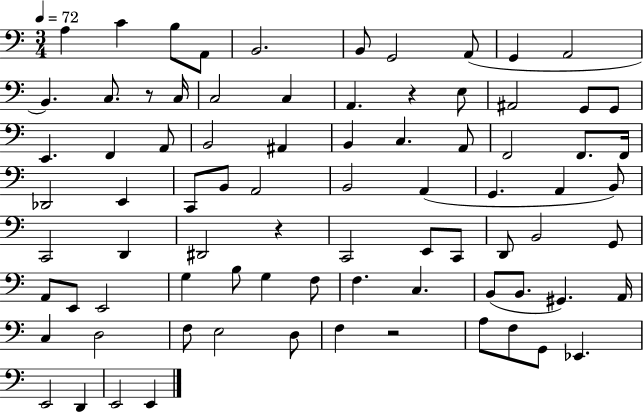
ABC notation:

X:1
T:
M:3/4
L:1/8
Q:1/4=72
K:C clef=bass
A,2 C2 B, A,, | B,,6 | B,, G,,4 (A,, | G,,2 A,,4 |
B,,3) C,3/2 z C,/2 | C,4 C,2 | A,,3 z2 E, | ^A,,4 G,, G,, |
E,,3 F,,2 A,, | B,,4 ^A,,2 | B,,2 C,3 A,, | F,,4 F,,3/2 F,,/2 |
_D,,4 E,,2 | C,, B,, A,,4 | B,,4 (A,,2 | G,,3 A,,2 B,,) |
C,,4 D,,2 | ^D,,4 z2 | C,,4 E,, C,, | D,, B,,4 G,, |
A,, E,, E,,4 | G,2 B, G,2 F, | F,3 C,3 | (B,, B,,3/2 ^G,,3) A,,/2 |
C,2 D,4 | F, E,4 D, | F,2 z4 | A, F, G,, _E,,3 |
E,,4 D,,2 | E,,4 E,,2 |]